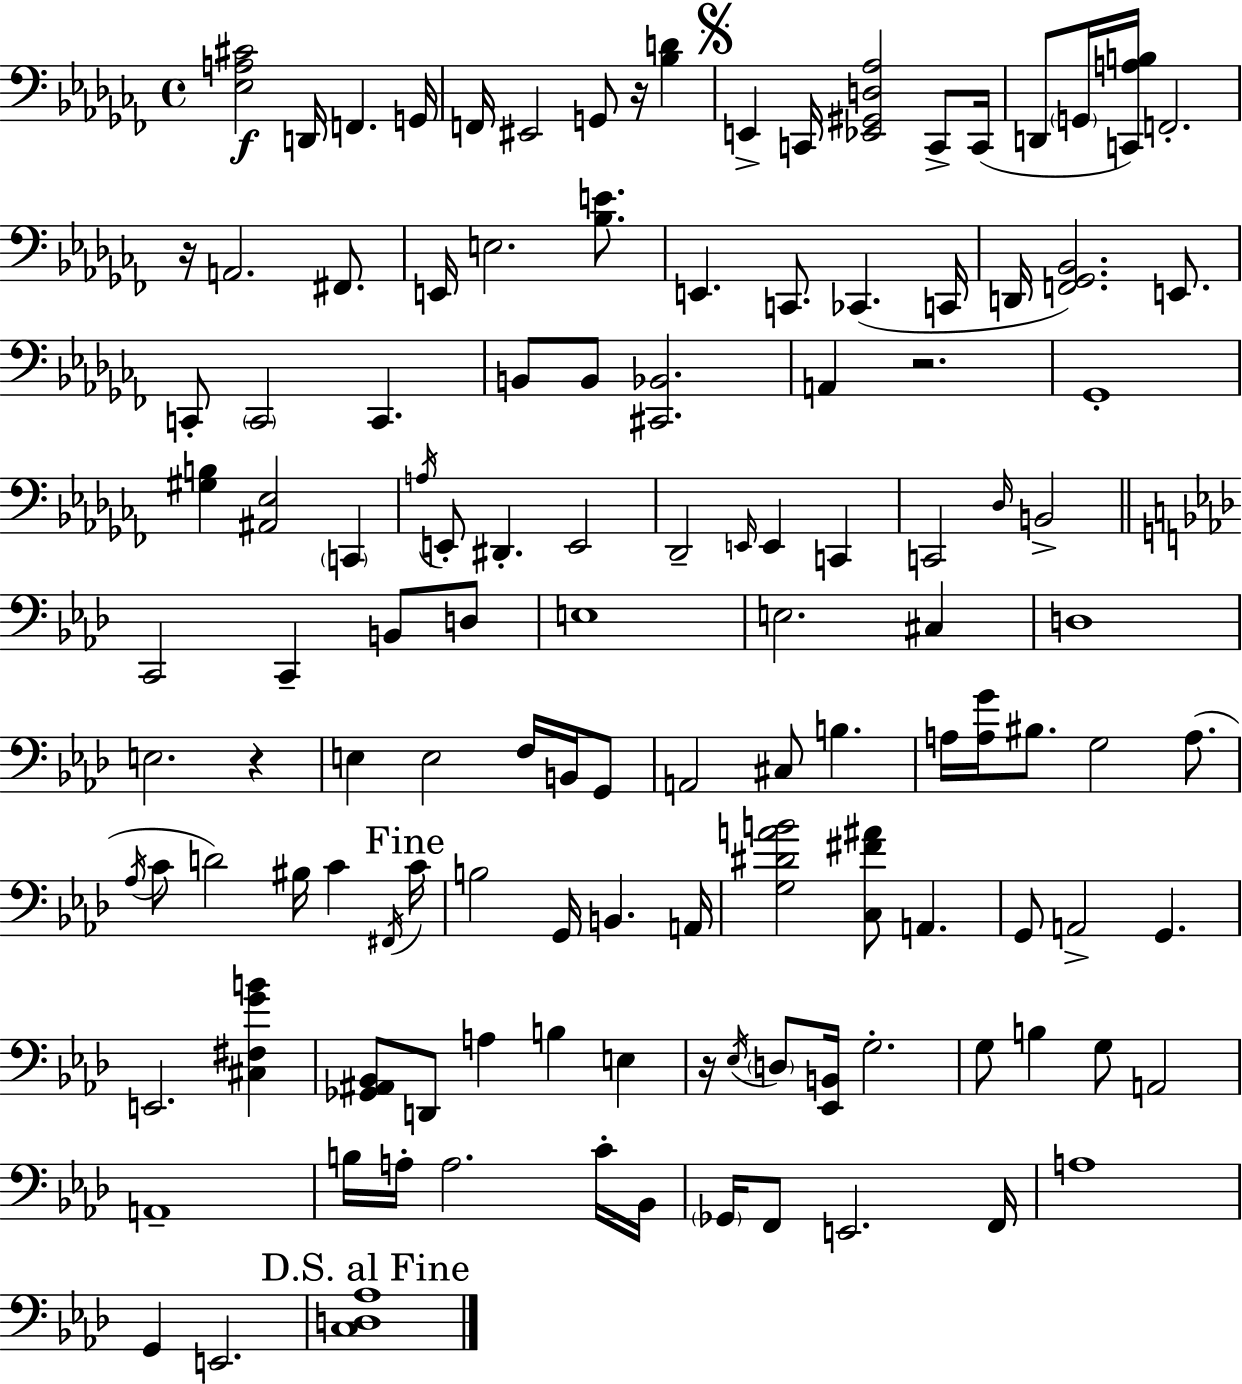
X:1
T:
M:C
L:1/8
K:Abm clef=bass
!f![E,=A,^C]4 =D,,/2 =F,,3 =G,,/2 | =F,,/2 ^E,,4 =G,, z/2 [B,=D]2 !segno!| !accent!=E,,2 =C,,/2 [_E,,^G,,=D,A,]4 !accent!=C,, (=C,,/2 | =D,, =G,,/2 [=C,,=A,=B,]/2) .=F,,6 |
z/2 =A,,6 ^F,,3/2 | =E,,/2 =E,6 [B,=E]3/2 | =E,,3 =C,,3/2 (_C,,3 =C,,/2 | =D,,/2 [=F,,G,,B,,]6) =E,,3/2 |
.=C,, =C,,4 =C,,3 | =B,, =B,, [^C,,_B,,]6 | =A,,2 z6 | .G,,8 |
[^G,=B,]2 [^A,,E,]4 =C,,2 | {/=A,/2} .=E,, .^D,,3 =E,,4 | !tenuto!D,,4 {=E,,/2} =E,,2 =C,,2 | =C,,4 {D,/2} !accent!=B,,4 ||
K:Fm clef=bass
C,,4 !tenuto!C,,2 =B,, =D, | =E,8 | =E,6 ^C,2 | =D,8 |
=E,6 z2 | =E,2 =E,4 F,/2 =B,,/2 G,, | =A,,4 ^C, =B,3 | =A,/2 [=A,G]/2 ^B,3/2 G,4 (=A,3/2 |
{/A,/2} C =D4) ^B,/2 C2 {/^F,,/2} C/2 "^Fine"| =B,4 G,,/2 =B,,3 =A,,/2 | [G,^D=A=B]4 [C,^F^A] =A,,3 | G,, !accent!=A,,4 G,,3 |
=E,,6 [^C,^F,G=B]2 | [_G,,^A,,B,,] =D,, =A,2 =B,2 =E,2 | z/2 {/E,/2} =D, [E,,=B,,]/2 .G,6 | G, =B,2 G, =A,,4 |
!tenuto!=A,,8 | =B,/2 .=A,/2 =A,6 .C/2 _B,,/2 | _G,,/2 F,, =E,,6 F,,/2 | =A,8 |
G,,2 =E,,6 | [C,=D,A,]8 "^D.S. al Fine"|]